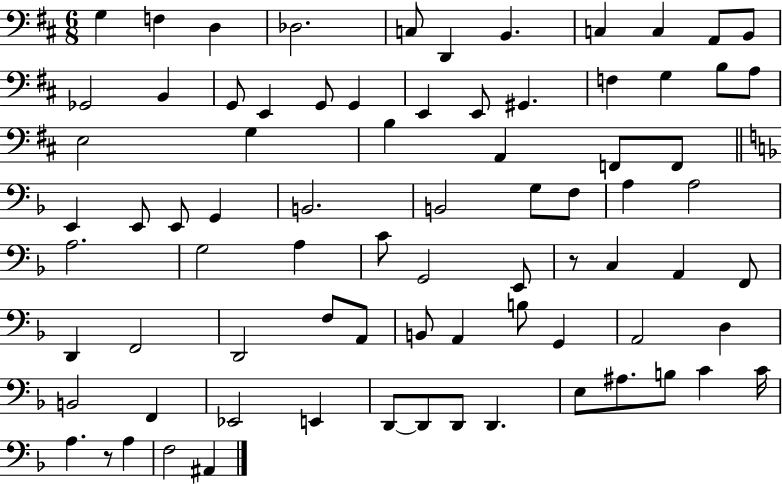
{
  \clef bass
  \numericTimeSignature
  \time 6/8
  \key d \major
  g4 f4 d4 | des2. | c8 d,4 b,4. | c4 c4 a,8 b,8 | \break ges,2 b,4 | g,8 e,4 g,8 g,4 | e,4 e,8 gis,4. | f4 g4 b8 a8 | \break e2 g4 | b4 a,4 f,8 f,8 | \bar "||" \break \key f \major e,4 e,8 e,8 g,4 | b,2. | b,2 g8 f8 | a4 a2 | \break a2. | g2 a4 | c'8 g,2 e,8 | r8 c4 a,4 f,8 | \break d,4 f,2 | d,2 f8 a,8 | b,8 a,4 b8 g,4 | a,2 d4 | \break b,2 f,4 | ees,2 e,4 | d,8~ d,8 d,8 d,4. | e8 ais8. b8 c'4 c'16 | \break a4. r8 a4 | f2 ais,4 | \bar "|."
}